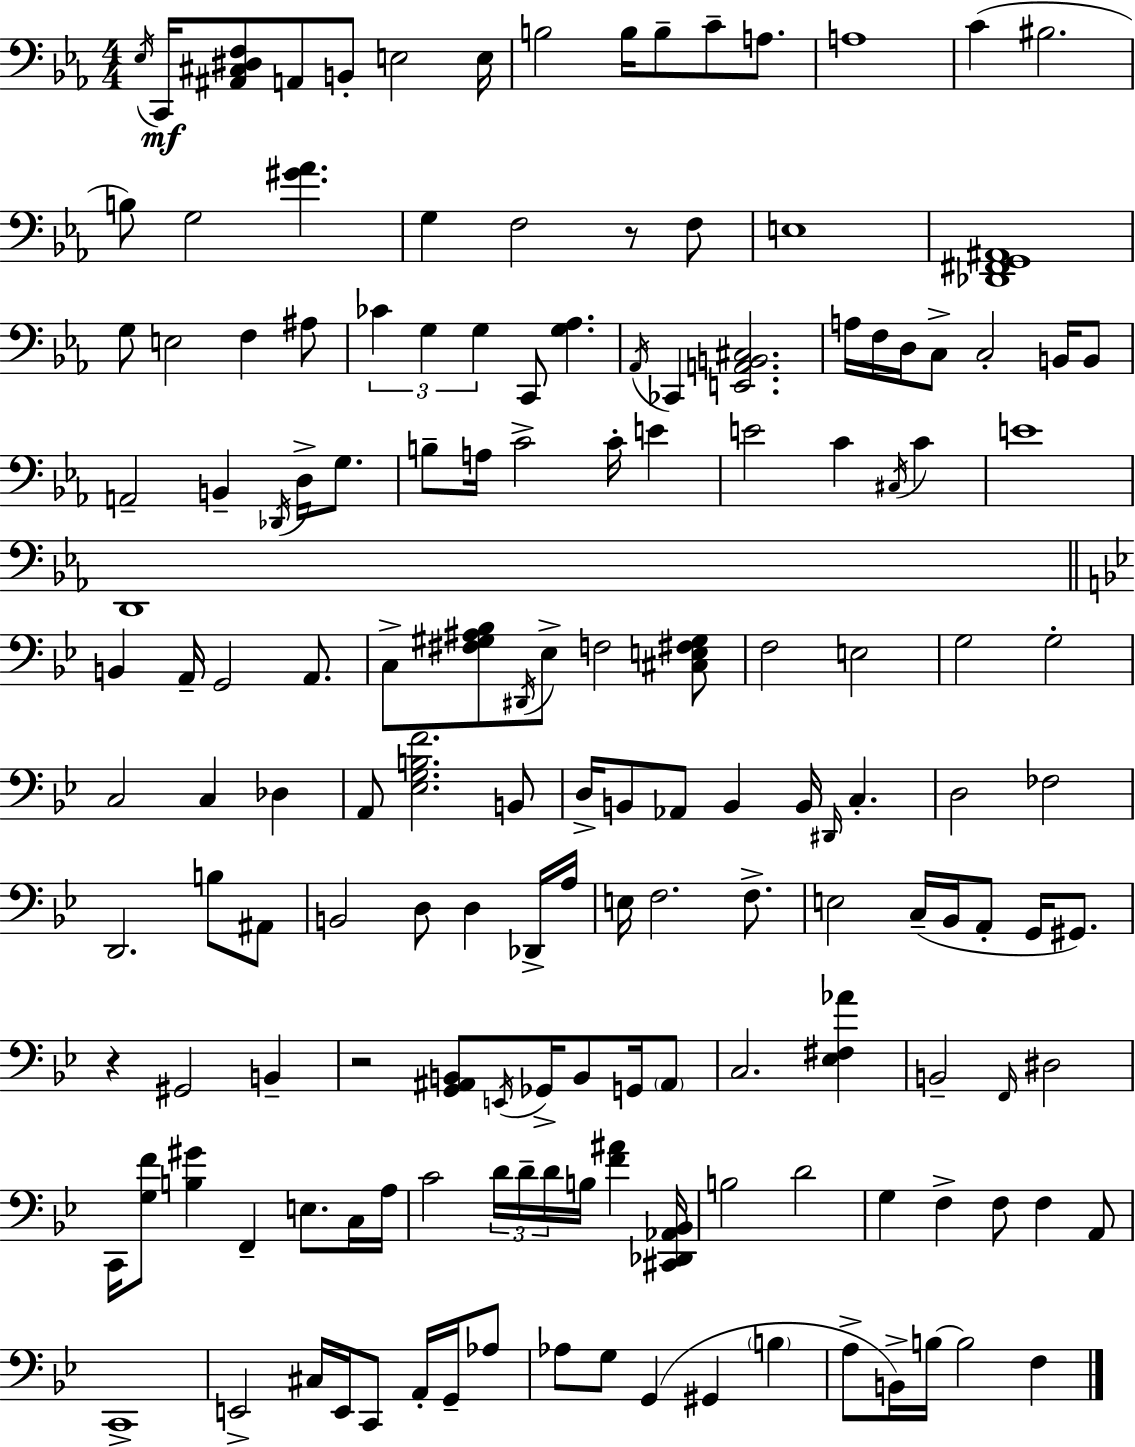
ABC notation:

X:1
T:
M:4/4
L:1/8
K:Eb clef=bass
{/E,/2} !mf!C,,/2 [^A,,^C,^D,F,] =A,, .=B,, =E,4 =E,/2 | =B,4 =B,/2 !tenuto!=B, !tenuto!C =A,3/2 | =A,8 | (C2 ^B,6 |
=B,) G,4 [^GA]3 | G,2 F,4 z F, | =E,8 | [_D,,^F,,G,,^A,,]8 |
G, =E,4 F,2 ^A, | (3_C2 G,2 G,2 =C,, [G,A,]3 | {/A,,/2} _C,,2 [=E,,=A,,=B,,^C,]6 | =A,/2 F,/2 D,/2 !accent!C, .C,4 =B,,/2 =B,, |
!tenuto!=A,,4 !tenuto!=B,,2 {/_D,,/2} !accent!=D,/2 G,3/2 | !tenuto!=B, =A,/2 !accent!C4 .C/2 =E2 | =E4 C2 {/^C,/2} =C2 | =E8 |
D,,8 ||
K:Gm clef=bass
=B,,2 !tenuto!A,,/2 G,,4 A,,3/2 | !accent!C, [^F,^G,^A,B,] {/^D,,/2} !accent!E, =F,4 [^C,=E,^F,^G,] | F,4 =E,4 | G,4 .G,4 |
C,4 C,2 _D,2 | A,, [E,G,=B,F]6 =B,, | !accent!D,/2 =B,, _A,, =B,,2 =B,,/2 {^D,,/2} .C,3 | D,4 _F,4 |
D,,6 =B, ^A,, | =B,,4 D, D,2 !accent!_D,,/2 A,/2 | =E,/2 F,6 !accent!F,3/2 | =E,4 (!tenuto!C,/2 B,,/2 .A,, G,,/2 ^G,,3/2) |
z2 ^G,,4 !tenuto!=B,,2 | z4 [G,,^A,,=B,,] {/=E,,/2} !accent!_G,,/2 =B,, =G,,/2 ^A,, | C,6 [E,^F,_A]2 | !tenuto!=B,,4 {F,,/2} ^D,4 |
C,,/2 [G,F] [=B,^G]2 !tenuto!F,,2 =E,3/2 C,/2 A,/2 | C4 (3D/2 !tenuto!D/2 D/2 =B,/2 [F^A]2 [^C,,_D,,_A,,_B,,]/2 | =B,4 D4 | G,2 !accent!F,2 F, F,2 A,, |
!accent!C,,8 | !accent!=E,,4 ^C,/2 =E,,/2 =C,, .A,,/2 !tenuto!G,,/2 _A, | _A, G, (G,,2 ^G,,2 =B,2 | !accent!A, !accent!=B,,/2) =B,/2- =B,4 F,2 |]